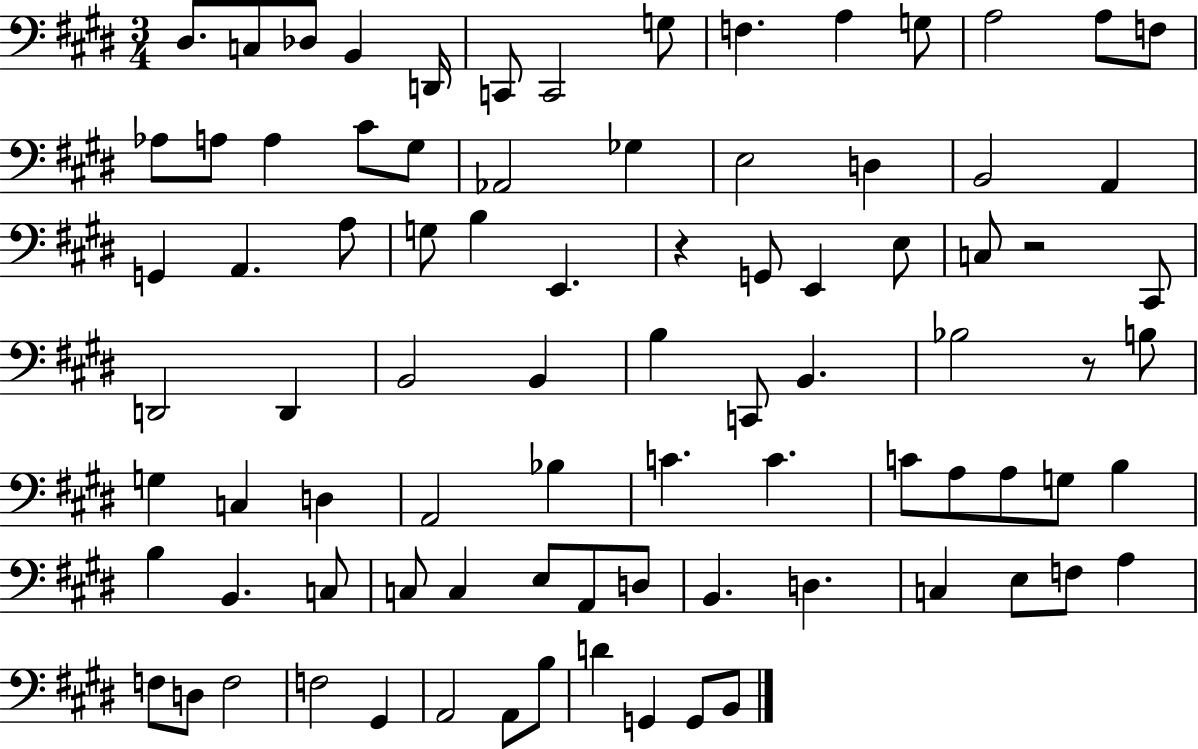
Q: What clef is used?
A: bass